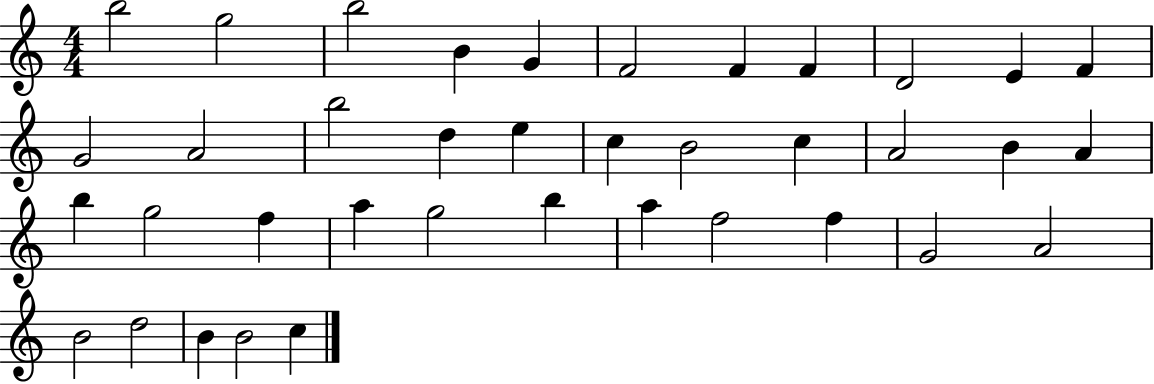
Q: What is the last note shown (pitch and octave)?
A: C5